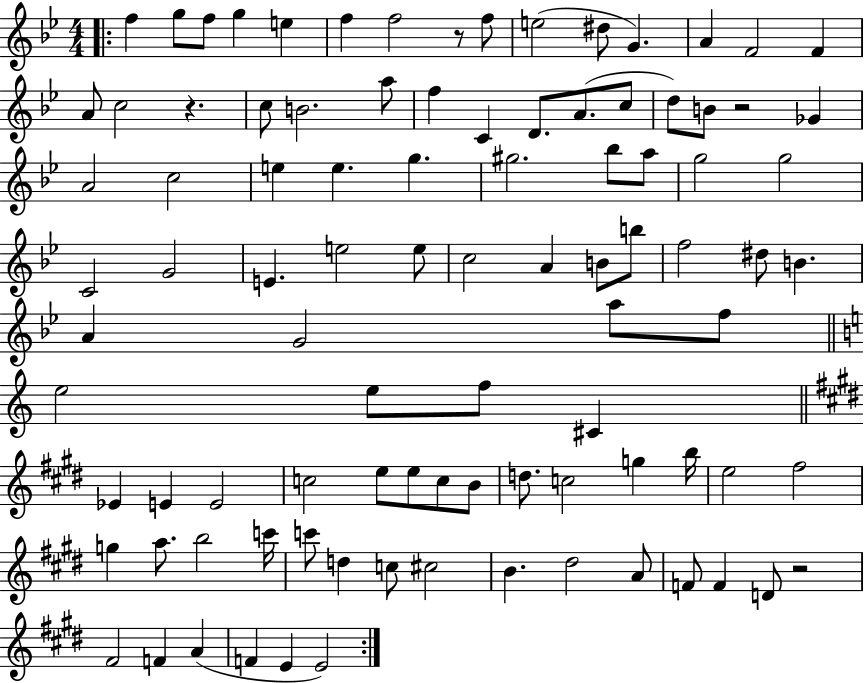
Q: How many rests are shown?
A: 4